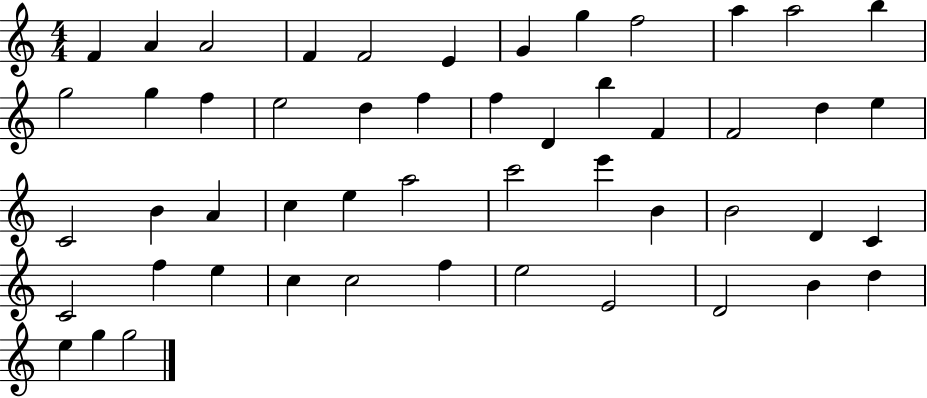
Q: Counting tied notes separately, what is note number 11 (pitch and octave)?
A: A5